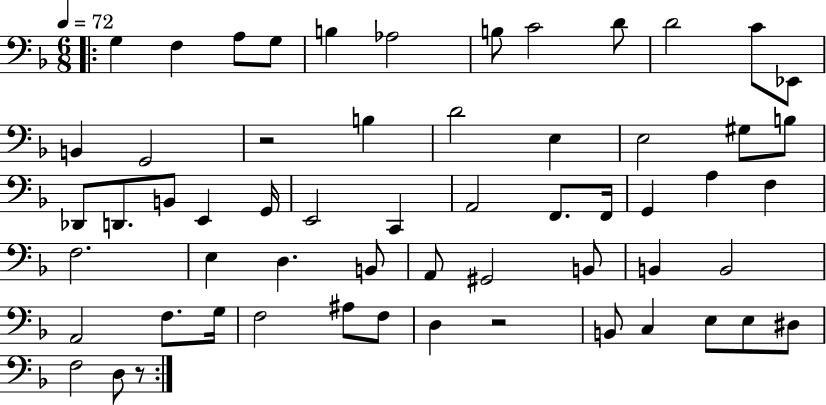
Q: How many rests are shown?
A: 3